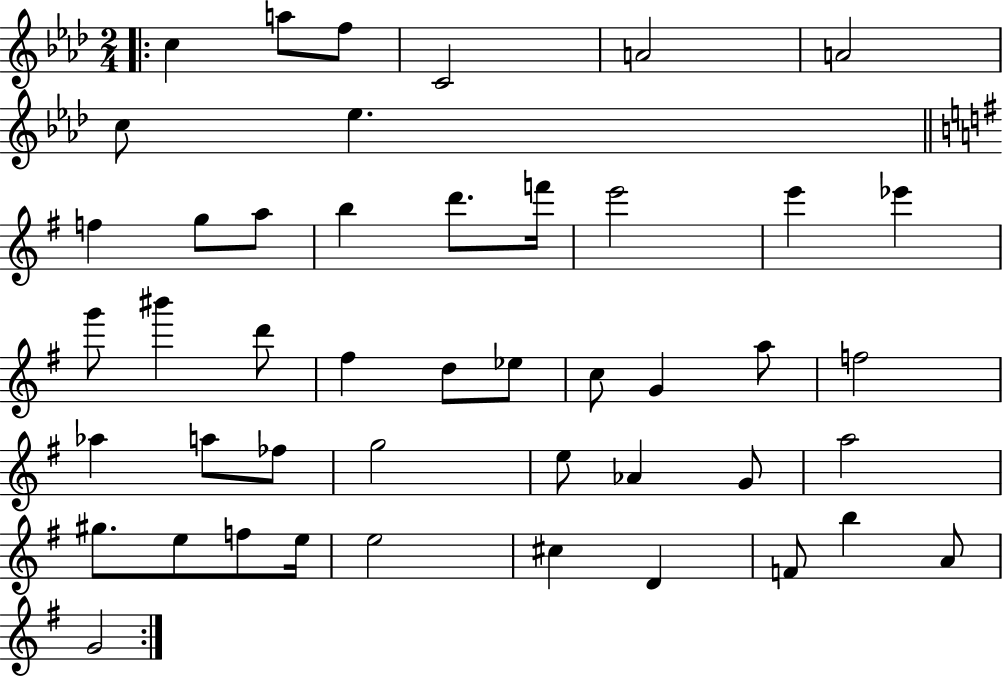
X:1
T:
M:2/4
L:1/8
K:Ab
|: c2 =a f | C4 | =A4 | =A4 |
c e3 ||
K:G
=f2 g a | b2 d'3/2 =f'/2 | e'4 | e'2 _e'2 |
g' ^b'2 d' | f2 d _e | c G2 a | =f4 |
_a2 =a _f | g4 | e _A2 G | a4 |
^g3/2 e =f e/2 | e4 | ^c2 D2 | =F b2 A |
G4 :|